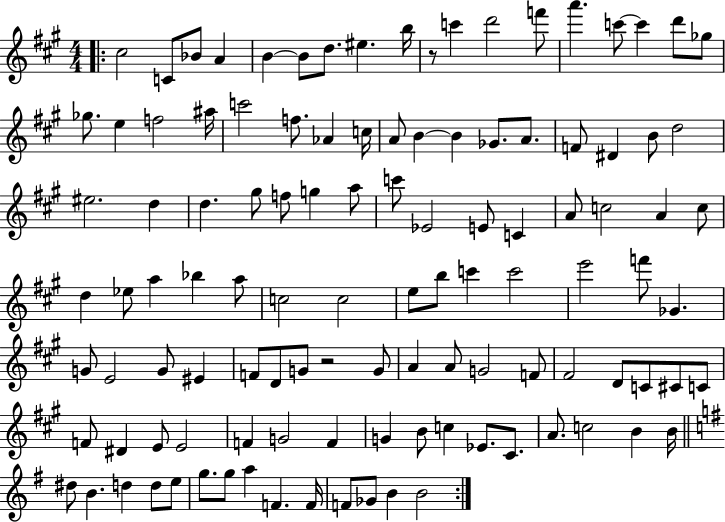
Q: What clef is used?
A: treble